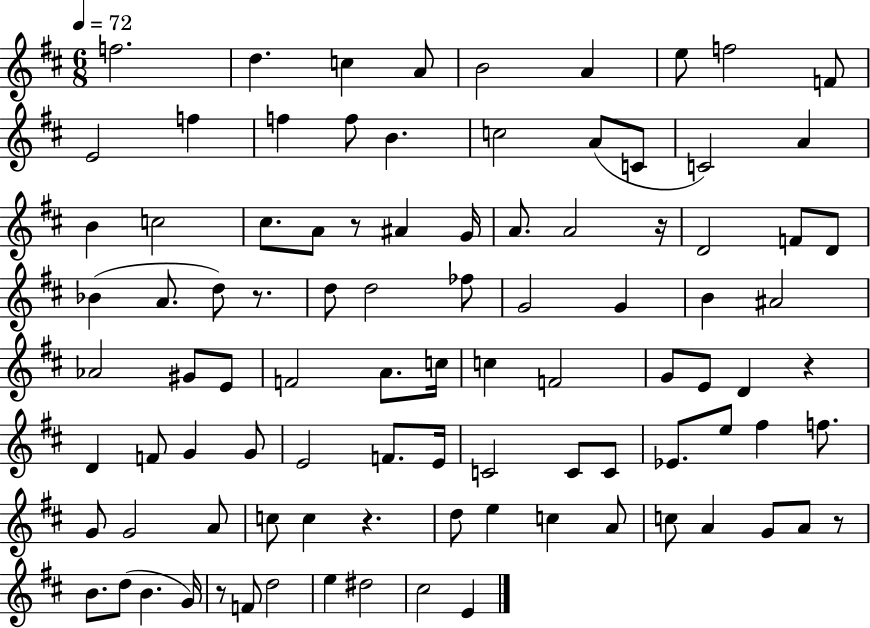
X:1
T:
M:6/8
L:1/8
Q:1/4=72
K:D
=f6 | d3 =c2 A | B4 A2 | e =f4 =F |
E4 =f2 | =f2 =f B3 | =c4 (A =C | =C4) A2 |
B2 =c4 | c3/2 A z ^A2 G/2 | A3/2 A4 z/2 | D4 =F D |
(_B2 A3/2 d) z3/2 | d d4 _f | G4 G2 | B2 ^A4 |
_A4 ^G E | =F4 A3/2 =c/2 | =c2 =F4 | G E D2 z2 |
D2 =F G2 G | E4 =F3/2 E/2 | =C4 =C =C | _E3/2 =e f2 =f3/2 |
G G4 A | =c =c2 z3 | d e2 =c2 A | =c A2 G A z |
B3/2 (d B3 G/2) | z =F d4 | e2 ^d4 | c4 E2 |]